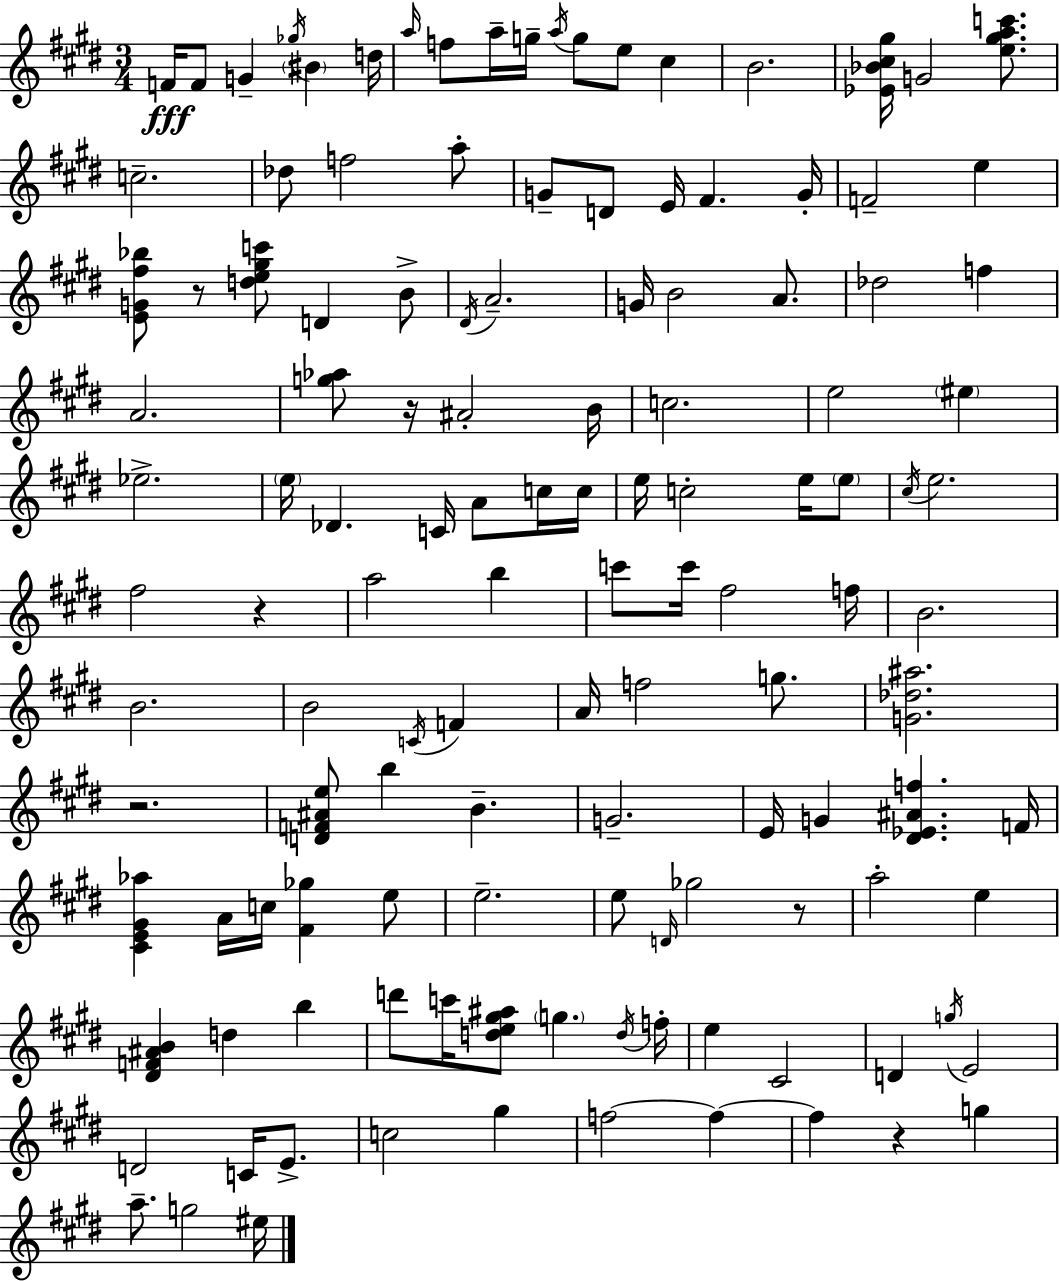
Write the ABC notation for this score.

X:1
T:
M:3/4
L:1/8
K:E
!fff!=F/2 =F !tenuto!=G2 {/_g/2} ^B2 =d/2 | {a/2} =f !tenuto!a/2 !tenuto!=g/2 {/a/2} =g e c2 | B6 | [_E_Bcg]/2 =G4 [=e^ga=c']3/2 |
!tenuto!=c6 | _d =f4 .a | !tenuto!=G =D E/2 F3 .=G/2 | !tenuto!=F4 e2 |
[E=Gf_b] z [=de^g=c'] =D2 !accent!=B | {/D/2} !tenuto!A6 | =G/2 B4 A3/2 | _d4 =f2 |
A6 | [=g_a] z/2 .^A4 B/2 | =c6 | e4 ^e2 |
!accent!_e6 | e/2 _D3 =C/2 A =c/2 =c/2 | e/2 .=c4 e/2 e | {/c/2} e6 |
f4 z2 | a4 b2 | =c' =c'/2 f4 =f/2 | B6 |
B6 | B4 {/=C/2} =F2 | A/2 =f4 =g3/2 | [=G_d^a]6 |
z6 | [=D=F^Ae] b2 !tenuto!B3 | !tenuto!=G6 | E/2 =G2 [D_E^A=f]3 =F/2 |
[CEG_a]2 =A/2 =c/2 [F_g]2 e | !tenuto!e6 | e {=D/2} _g4 z | .a4 e2 |
[D=F^AB]2 =d2 b2 | =d' =c'/2 [=deg^a] =g3 {/=d/2} .=f/2 | e2 C4 | =D2 {/=g/2} E4 |
=D4 =C/2 !accent!E3/2 | =c4 g2 | =f4- =f2- | =f2 z2 =g2 |
!tenuto!a3/2 =g4 ^e/2 |]